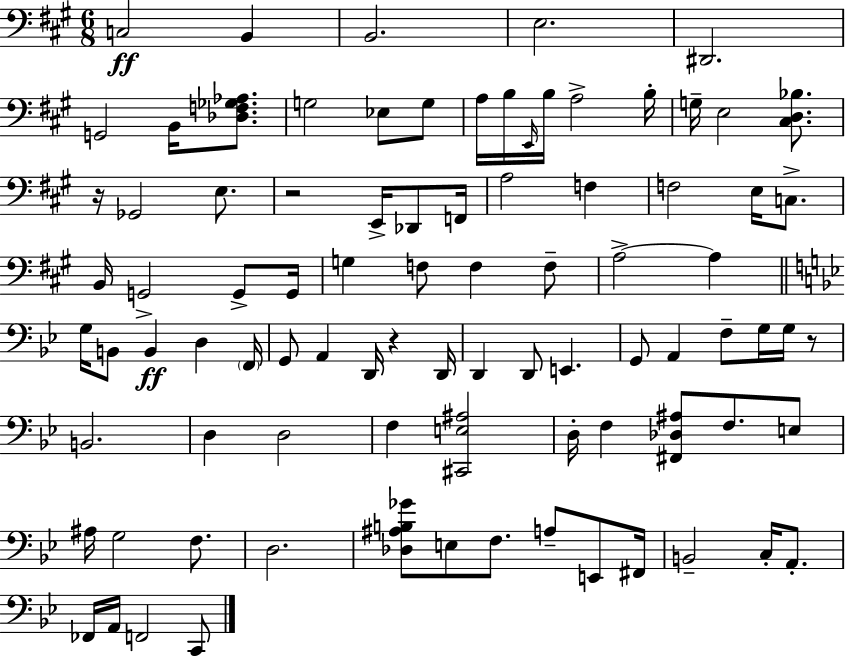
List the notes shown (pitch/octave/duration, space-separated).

C3/h B2/q B2/h. E3/h. D#2/h. G2/h B2/s [Db3,F3,Gb3,Ab3]/e. G3/h Eb3/e G3/e A3/s B3/s {E2/s} B3/s A3/h B3/s G3/s E3/h [C#3,D3,Bb3]/e. R/s Gb2/h E3/e. R/h E2/s Db2/e F2/s A3/h F3/q F3/h E3/s C3/e. B2/s G2/h G2/e G2/s G3/q F3/e F3/q F3/e A3/h A3/q G3/s B2/e B2/q D3/q F2/s G2/e A2/q D2/s R/q D2/s D2/q D2/e E2/q. G2/e A2/q F3/e G3/s G3/s R/e B2/h. D3/q D3/h F3/q [C#2,E3,A#3]/h D3/s F3/q [F#2,Db3,A#3]/e F3/e. E3/e A#3/s G3/h F3/e. D3/h. [Db3,A#3,B3,Gb4]/e E3/e F3/e. A3/e E2/e F#2/s B2/h C3/s A2/e. Fb2/s A2/s F2/h C2/e